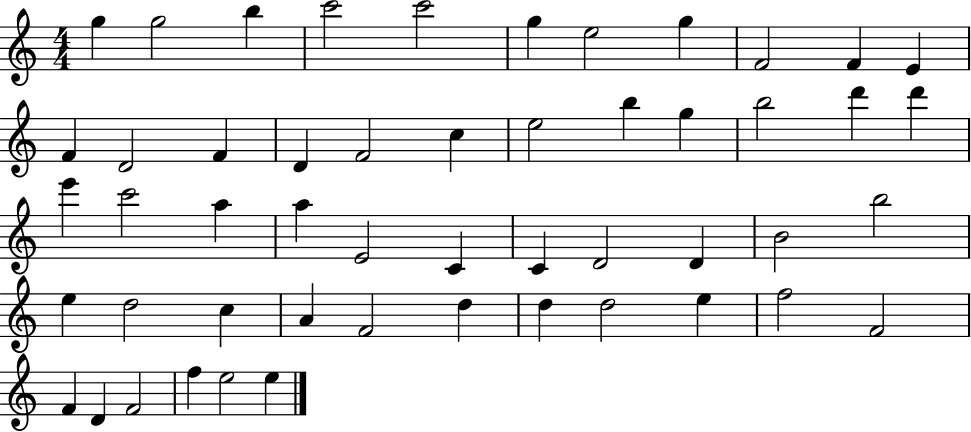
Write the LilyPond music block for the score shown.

{
  \clef treble
  \numericTimeSignature
  \time 4/4
  \key c \major
  g''4 g''2 b''4 | c'''2 c'''2 | g''4 e''2 g''4 | f'2 f'4 e'4 | \break f'4 d'2 f'4 | d'4 f'2 c''4 | e''2 b''4 g''4 | b''2 d'''4 d'''4 | \break e'''4 c'''2 a''4 | a''4 e'2 c'4 | c'4 d'2 d'4 | b'2 b''2 | \break e''4 d''2 c''4 | a'4 f'2 d''4 | d''4 d''2 e''4 | f''2 f'2 | \break f'4 d'4 f'2 | f''4 e''2 e''4 | \bar "|."
}